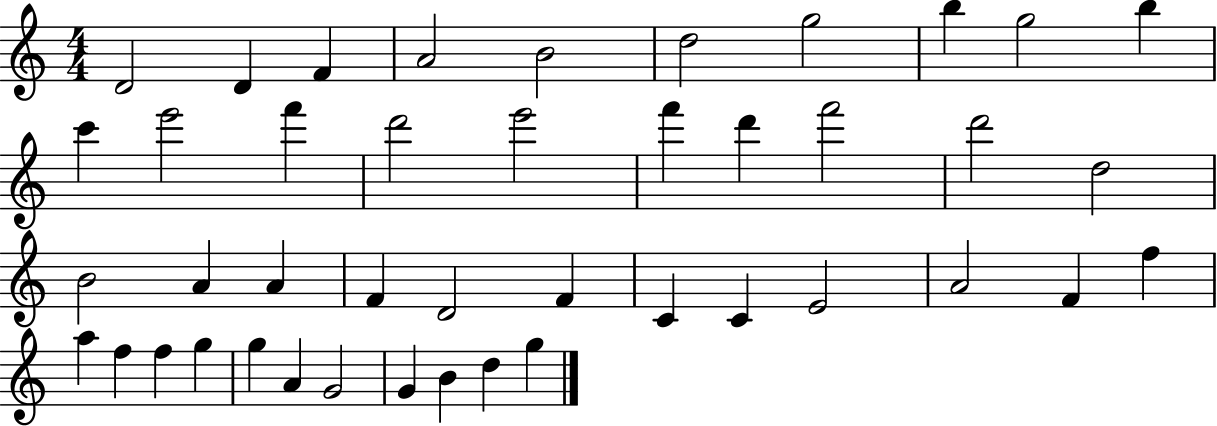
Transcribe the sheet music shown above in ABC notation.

X:1
T:
M:4/4
L:1/8
K:C
D4 D2 F2 | A4 B4 | d4 g4 | b2 g4 b2 |
c'2 e'4 f'2 | d'4 e'4 | f'2 d'2 f'4 | d'4 d4 |
B4 A2 A2 | F2 D4 F2 | C2 C2 E4 | A4 F2 f2 |
a2 f2 f2 g2 | g2 A2 G4 | G2 B2 d2 g2 |]